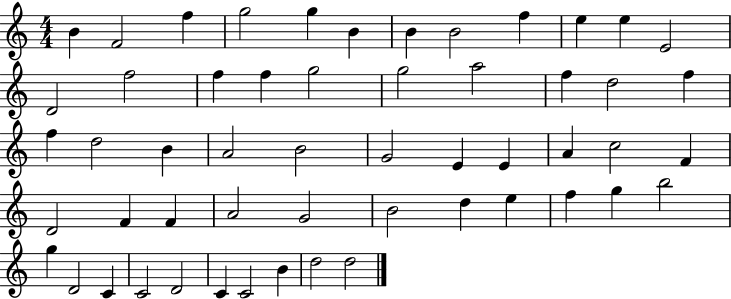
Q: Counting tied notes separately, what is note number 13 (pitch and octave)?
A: D4